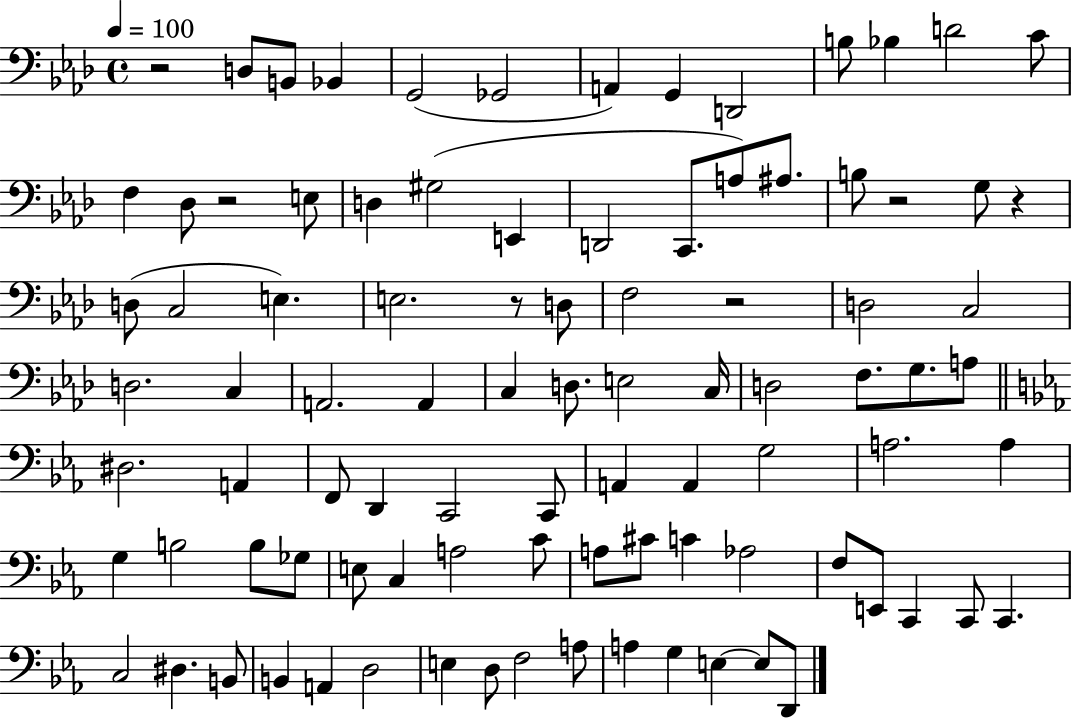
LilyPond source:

{
  \clef bass
  \time 4/4
  \defaultTimeSignature
  \key aes \major
  \tempo 4 = 100
  r2 d8 b,8 bes,4 | g,2( ges,2 | a,4) g,4 d,2 | b8 bes4 d'2 c'8 | \break f4 des8 r2 e8 | d4 gis2( e,4 | d,2 c,8. a8) ais8. | b8 r2 g8 r4 | \break d8( c2 e4.) | e2. r8 d8 | f2 r2 | d2 c2 | \break d2. c4 | a,2. a,4 | c4 d8. e2 c16 | d2 f8. g8. a8 | \break \bar "||" \break \key ees \major dis2. a,4 | f,8 d,4 c,2 c,8 | a,4 a,4 g2 | a2. a4 | \break g4 b2 b8 ges8 | e8 c4 a2 c'8 | a8 cis'8 c'4 aes2 | f8 e,8 c,4 c,8 c,4. | \break c2 dis4. b,8 | b,4 a,4 d2 | e4 d8 f2 a8 | a4 g4 e4~ e8 d,8 | \break \bar "|."
}